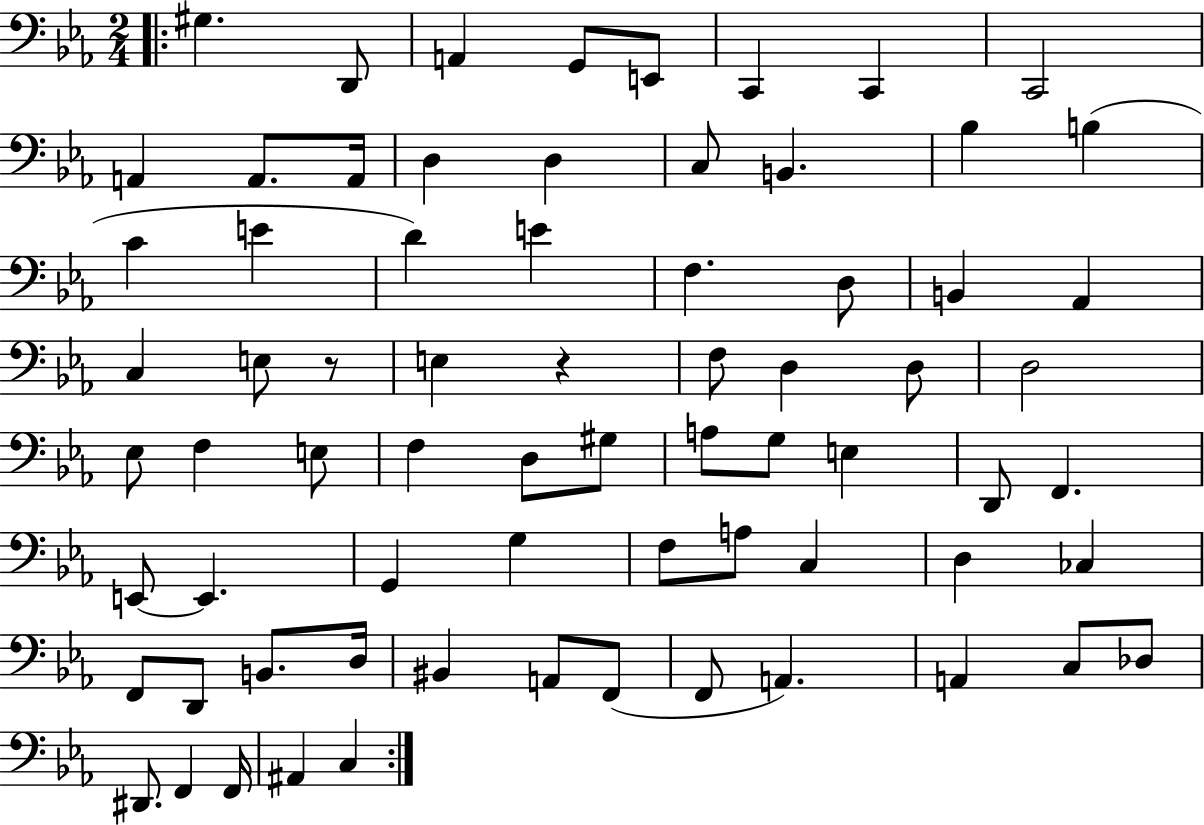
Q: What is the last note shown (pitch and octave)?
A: C3